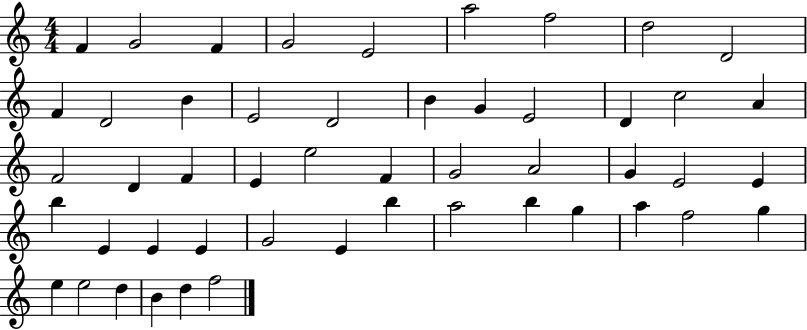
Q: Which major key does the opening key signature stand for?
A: C major